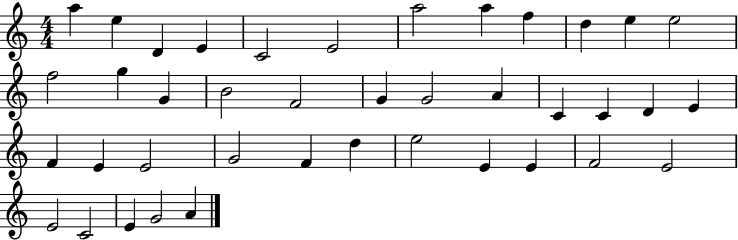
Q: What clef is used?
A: treble